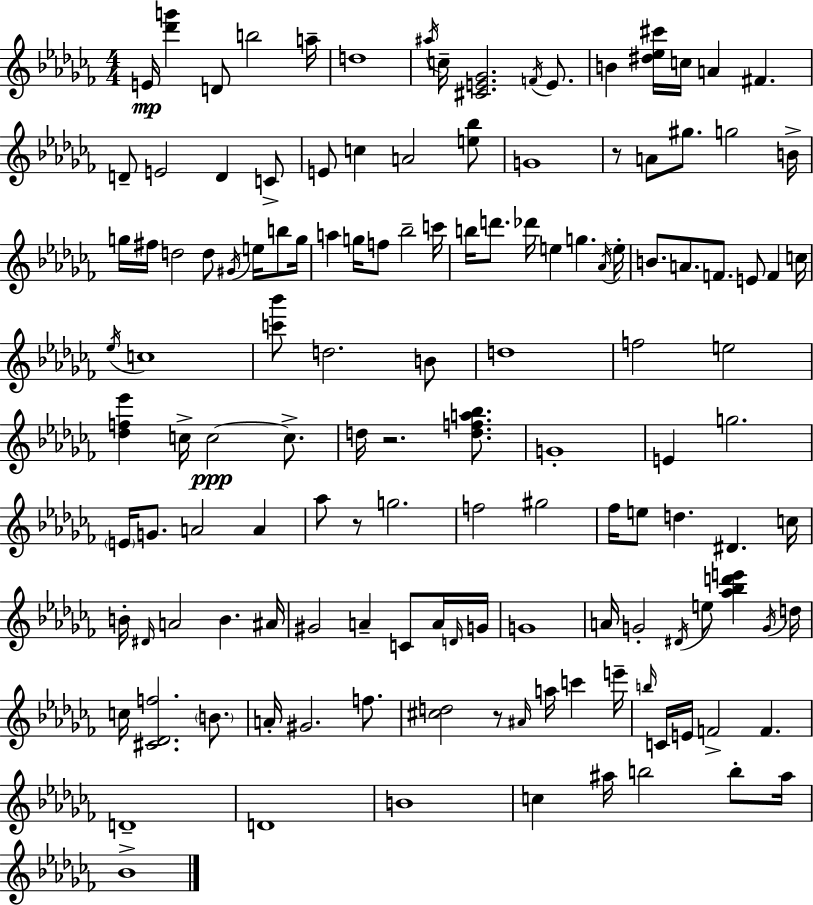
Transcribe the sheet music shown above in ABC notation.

X:1
T:
M:4/4
L:1/8
K:Abm
!mp!=E/2 [d'=g']2 =D =b4 !tenuto!=a/2 | =d8 | {/^a/2} !tenuto!=c/2 [^C=EG]6 {/=F/2} =E3/2 | =B2 [^de^c']/2 =c/2 =A2 ^F3 |
!tenuto!=D =E4 =D2 !accent!=C | =E =c2 =A4 [=eb] | =G8 | z =A ^g3/2 =g4 !accent!=B/2 |
=g/2 ^f/2 =d4 =d {/^G/2} =e/2 =b =g/2 | =a2 =g/2 =f !tenuto!b4 =c'/2 | =b/2 =d'3/2 _d'/2 =e2 =g3 {/A/2} .=e/2 | =B3/2 =A3/2 =F3/2 =E =F2 =c/2 |
{/e/2} =c8 | [=c'b'] =d6 =B | =d8 | =f4 =e4 |
[d=fe']2 !accent!=c/2 !ppp!=c4- !accent!=c3/2 | =d/2 z6 [=d=f=ab]3/2 | .=G8 | =E2 =g6 |
=E/2 =G3/2 =A4 =A2 | a z =g6 | =f4 ^g4 | f/2 =e =d3 ^D3 =c/2 |
.=B/2 {^D/2} =A4 =B3 ^A/2 | ^G4 !tenuto!=A2 =C =A/2 {=D/2} =G/2 | =G8 | =A/2 .=G4 {/^D/2} =e [_ab=d'=e']2 {/=G/2} =d/2 |
=c/2 [^CD=f]6 =B3/2 | .=A/2 ^G6 =f3/2 | [^c=d]4 z {^A/2} =a/2 =c'2 !tenuto!=e'/2 | {=b/2} =C/2 =E/2 !accent!=F4 =F3 |
!tenuto!=D8 | =D8 | =B8 | =c2 ^a/2 =b4 .=b ^a/2 |
!accent!B8 |]